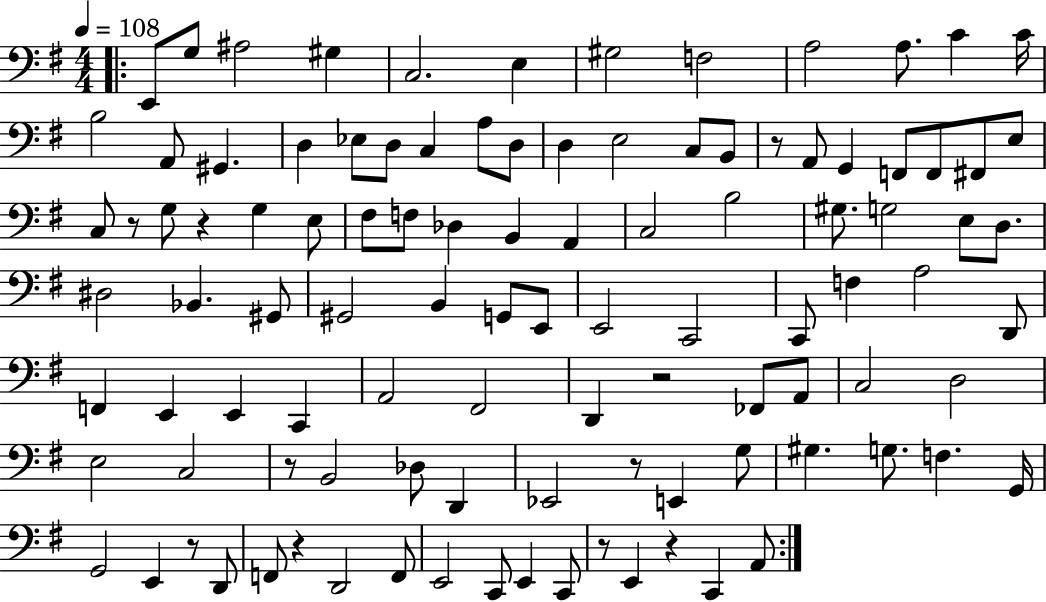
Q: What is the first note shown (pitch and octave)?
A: E2